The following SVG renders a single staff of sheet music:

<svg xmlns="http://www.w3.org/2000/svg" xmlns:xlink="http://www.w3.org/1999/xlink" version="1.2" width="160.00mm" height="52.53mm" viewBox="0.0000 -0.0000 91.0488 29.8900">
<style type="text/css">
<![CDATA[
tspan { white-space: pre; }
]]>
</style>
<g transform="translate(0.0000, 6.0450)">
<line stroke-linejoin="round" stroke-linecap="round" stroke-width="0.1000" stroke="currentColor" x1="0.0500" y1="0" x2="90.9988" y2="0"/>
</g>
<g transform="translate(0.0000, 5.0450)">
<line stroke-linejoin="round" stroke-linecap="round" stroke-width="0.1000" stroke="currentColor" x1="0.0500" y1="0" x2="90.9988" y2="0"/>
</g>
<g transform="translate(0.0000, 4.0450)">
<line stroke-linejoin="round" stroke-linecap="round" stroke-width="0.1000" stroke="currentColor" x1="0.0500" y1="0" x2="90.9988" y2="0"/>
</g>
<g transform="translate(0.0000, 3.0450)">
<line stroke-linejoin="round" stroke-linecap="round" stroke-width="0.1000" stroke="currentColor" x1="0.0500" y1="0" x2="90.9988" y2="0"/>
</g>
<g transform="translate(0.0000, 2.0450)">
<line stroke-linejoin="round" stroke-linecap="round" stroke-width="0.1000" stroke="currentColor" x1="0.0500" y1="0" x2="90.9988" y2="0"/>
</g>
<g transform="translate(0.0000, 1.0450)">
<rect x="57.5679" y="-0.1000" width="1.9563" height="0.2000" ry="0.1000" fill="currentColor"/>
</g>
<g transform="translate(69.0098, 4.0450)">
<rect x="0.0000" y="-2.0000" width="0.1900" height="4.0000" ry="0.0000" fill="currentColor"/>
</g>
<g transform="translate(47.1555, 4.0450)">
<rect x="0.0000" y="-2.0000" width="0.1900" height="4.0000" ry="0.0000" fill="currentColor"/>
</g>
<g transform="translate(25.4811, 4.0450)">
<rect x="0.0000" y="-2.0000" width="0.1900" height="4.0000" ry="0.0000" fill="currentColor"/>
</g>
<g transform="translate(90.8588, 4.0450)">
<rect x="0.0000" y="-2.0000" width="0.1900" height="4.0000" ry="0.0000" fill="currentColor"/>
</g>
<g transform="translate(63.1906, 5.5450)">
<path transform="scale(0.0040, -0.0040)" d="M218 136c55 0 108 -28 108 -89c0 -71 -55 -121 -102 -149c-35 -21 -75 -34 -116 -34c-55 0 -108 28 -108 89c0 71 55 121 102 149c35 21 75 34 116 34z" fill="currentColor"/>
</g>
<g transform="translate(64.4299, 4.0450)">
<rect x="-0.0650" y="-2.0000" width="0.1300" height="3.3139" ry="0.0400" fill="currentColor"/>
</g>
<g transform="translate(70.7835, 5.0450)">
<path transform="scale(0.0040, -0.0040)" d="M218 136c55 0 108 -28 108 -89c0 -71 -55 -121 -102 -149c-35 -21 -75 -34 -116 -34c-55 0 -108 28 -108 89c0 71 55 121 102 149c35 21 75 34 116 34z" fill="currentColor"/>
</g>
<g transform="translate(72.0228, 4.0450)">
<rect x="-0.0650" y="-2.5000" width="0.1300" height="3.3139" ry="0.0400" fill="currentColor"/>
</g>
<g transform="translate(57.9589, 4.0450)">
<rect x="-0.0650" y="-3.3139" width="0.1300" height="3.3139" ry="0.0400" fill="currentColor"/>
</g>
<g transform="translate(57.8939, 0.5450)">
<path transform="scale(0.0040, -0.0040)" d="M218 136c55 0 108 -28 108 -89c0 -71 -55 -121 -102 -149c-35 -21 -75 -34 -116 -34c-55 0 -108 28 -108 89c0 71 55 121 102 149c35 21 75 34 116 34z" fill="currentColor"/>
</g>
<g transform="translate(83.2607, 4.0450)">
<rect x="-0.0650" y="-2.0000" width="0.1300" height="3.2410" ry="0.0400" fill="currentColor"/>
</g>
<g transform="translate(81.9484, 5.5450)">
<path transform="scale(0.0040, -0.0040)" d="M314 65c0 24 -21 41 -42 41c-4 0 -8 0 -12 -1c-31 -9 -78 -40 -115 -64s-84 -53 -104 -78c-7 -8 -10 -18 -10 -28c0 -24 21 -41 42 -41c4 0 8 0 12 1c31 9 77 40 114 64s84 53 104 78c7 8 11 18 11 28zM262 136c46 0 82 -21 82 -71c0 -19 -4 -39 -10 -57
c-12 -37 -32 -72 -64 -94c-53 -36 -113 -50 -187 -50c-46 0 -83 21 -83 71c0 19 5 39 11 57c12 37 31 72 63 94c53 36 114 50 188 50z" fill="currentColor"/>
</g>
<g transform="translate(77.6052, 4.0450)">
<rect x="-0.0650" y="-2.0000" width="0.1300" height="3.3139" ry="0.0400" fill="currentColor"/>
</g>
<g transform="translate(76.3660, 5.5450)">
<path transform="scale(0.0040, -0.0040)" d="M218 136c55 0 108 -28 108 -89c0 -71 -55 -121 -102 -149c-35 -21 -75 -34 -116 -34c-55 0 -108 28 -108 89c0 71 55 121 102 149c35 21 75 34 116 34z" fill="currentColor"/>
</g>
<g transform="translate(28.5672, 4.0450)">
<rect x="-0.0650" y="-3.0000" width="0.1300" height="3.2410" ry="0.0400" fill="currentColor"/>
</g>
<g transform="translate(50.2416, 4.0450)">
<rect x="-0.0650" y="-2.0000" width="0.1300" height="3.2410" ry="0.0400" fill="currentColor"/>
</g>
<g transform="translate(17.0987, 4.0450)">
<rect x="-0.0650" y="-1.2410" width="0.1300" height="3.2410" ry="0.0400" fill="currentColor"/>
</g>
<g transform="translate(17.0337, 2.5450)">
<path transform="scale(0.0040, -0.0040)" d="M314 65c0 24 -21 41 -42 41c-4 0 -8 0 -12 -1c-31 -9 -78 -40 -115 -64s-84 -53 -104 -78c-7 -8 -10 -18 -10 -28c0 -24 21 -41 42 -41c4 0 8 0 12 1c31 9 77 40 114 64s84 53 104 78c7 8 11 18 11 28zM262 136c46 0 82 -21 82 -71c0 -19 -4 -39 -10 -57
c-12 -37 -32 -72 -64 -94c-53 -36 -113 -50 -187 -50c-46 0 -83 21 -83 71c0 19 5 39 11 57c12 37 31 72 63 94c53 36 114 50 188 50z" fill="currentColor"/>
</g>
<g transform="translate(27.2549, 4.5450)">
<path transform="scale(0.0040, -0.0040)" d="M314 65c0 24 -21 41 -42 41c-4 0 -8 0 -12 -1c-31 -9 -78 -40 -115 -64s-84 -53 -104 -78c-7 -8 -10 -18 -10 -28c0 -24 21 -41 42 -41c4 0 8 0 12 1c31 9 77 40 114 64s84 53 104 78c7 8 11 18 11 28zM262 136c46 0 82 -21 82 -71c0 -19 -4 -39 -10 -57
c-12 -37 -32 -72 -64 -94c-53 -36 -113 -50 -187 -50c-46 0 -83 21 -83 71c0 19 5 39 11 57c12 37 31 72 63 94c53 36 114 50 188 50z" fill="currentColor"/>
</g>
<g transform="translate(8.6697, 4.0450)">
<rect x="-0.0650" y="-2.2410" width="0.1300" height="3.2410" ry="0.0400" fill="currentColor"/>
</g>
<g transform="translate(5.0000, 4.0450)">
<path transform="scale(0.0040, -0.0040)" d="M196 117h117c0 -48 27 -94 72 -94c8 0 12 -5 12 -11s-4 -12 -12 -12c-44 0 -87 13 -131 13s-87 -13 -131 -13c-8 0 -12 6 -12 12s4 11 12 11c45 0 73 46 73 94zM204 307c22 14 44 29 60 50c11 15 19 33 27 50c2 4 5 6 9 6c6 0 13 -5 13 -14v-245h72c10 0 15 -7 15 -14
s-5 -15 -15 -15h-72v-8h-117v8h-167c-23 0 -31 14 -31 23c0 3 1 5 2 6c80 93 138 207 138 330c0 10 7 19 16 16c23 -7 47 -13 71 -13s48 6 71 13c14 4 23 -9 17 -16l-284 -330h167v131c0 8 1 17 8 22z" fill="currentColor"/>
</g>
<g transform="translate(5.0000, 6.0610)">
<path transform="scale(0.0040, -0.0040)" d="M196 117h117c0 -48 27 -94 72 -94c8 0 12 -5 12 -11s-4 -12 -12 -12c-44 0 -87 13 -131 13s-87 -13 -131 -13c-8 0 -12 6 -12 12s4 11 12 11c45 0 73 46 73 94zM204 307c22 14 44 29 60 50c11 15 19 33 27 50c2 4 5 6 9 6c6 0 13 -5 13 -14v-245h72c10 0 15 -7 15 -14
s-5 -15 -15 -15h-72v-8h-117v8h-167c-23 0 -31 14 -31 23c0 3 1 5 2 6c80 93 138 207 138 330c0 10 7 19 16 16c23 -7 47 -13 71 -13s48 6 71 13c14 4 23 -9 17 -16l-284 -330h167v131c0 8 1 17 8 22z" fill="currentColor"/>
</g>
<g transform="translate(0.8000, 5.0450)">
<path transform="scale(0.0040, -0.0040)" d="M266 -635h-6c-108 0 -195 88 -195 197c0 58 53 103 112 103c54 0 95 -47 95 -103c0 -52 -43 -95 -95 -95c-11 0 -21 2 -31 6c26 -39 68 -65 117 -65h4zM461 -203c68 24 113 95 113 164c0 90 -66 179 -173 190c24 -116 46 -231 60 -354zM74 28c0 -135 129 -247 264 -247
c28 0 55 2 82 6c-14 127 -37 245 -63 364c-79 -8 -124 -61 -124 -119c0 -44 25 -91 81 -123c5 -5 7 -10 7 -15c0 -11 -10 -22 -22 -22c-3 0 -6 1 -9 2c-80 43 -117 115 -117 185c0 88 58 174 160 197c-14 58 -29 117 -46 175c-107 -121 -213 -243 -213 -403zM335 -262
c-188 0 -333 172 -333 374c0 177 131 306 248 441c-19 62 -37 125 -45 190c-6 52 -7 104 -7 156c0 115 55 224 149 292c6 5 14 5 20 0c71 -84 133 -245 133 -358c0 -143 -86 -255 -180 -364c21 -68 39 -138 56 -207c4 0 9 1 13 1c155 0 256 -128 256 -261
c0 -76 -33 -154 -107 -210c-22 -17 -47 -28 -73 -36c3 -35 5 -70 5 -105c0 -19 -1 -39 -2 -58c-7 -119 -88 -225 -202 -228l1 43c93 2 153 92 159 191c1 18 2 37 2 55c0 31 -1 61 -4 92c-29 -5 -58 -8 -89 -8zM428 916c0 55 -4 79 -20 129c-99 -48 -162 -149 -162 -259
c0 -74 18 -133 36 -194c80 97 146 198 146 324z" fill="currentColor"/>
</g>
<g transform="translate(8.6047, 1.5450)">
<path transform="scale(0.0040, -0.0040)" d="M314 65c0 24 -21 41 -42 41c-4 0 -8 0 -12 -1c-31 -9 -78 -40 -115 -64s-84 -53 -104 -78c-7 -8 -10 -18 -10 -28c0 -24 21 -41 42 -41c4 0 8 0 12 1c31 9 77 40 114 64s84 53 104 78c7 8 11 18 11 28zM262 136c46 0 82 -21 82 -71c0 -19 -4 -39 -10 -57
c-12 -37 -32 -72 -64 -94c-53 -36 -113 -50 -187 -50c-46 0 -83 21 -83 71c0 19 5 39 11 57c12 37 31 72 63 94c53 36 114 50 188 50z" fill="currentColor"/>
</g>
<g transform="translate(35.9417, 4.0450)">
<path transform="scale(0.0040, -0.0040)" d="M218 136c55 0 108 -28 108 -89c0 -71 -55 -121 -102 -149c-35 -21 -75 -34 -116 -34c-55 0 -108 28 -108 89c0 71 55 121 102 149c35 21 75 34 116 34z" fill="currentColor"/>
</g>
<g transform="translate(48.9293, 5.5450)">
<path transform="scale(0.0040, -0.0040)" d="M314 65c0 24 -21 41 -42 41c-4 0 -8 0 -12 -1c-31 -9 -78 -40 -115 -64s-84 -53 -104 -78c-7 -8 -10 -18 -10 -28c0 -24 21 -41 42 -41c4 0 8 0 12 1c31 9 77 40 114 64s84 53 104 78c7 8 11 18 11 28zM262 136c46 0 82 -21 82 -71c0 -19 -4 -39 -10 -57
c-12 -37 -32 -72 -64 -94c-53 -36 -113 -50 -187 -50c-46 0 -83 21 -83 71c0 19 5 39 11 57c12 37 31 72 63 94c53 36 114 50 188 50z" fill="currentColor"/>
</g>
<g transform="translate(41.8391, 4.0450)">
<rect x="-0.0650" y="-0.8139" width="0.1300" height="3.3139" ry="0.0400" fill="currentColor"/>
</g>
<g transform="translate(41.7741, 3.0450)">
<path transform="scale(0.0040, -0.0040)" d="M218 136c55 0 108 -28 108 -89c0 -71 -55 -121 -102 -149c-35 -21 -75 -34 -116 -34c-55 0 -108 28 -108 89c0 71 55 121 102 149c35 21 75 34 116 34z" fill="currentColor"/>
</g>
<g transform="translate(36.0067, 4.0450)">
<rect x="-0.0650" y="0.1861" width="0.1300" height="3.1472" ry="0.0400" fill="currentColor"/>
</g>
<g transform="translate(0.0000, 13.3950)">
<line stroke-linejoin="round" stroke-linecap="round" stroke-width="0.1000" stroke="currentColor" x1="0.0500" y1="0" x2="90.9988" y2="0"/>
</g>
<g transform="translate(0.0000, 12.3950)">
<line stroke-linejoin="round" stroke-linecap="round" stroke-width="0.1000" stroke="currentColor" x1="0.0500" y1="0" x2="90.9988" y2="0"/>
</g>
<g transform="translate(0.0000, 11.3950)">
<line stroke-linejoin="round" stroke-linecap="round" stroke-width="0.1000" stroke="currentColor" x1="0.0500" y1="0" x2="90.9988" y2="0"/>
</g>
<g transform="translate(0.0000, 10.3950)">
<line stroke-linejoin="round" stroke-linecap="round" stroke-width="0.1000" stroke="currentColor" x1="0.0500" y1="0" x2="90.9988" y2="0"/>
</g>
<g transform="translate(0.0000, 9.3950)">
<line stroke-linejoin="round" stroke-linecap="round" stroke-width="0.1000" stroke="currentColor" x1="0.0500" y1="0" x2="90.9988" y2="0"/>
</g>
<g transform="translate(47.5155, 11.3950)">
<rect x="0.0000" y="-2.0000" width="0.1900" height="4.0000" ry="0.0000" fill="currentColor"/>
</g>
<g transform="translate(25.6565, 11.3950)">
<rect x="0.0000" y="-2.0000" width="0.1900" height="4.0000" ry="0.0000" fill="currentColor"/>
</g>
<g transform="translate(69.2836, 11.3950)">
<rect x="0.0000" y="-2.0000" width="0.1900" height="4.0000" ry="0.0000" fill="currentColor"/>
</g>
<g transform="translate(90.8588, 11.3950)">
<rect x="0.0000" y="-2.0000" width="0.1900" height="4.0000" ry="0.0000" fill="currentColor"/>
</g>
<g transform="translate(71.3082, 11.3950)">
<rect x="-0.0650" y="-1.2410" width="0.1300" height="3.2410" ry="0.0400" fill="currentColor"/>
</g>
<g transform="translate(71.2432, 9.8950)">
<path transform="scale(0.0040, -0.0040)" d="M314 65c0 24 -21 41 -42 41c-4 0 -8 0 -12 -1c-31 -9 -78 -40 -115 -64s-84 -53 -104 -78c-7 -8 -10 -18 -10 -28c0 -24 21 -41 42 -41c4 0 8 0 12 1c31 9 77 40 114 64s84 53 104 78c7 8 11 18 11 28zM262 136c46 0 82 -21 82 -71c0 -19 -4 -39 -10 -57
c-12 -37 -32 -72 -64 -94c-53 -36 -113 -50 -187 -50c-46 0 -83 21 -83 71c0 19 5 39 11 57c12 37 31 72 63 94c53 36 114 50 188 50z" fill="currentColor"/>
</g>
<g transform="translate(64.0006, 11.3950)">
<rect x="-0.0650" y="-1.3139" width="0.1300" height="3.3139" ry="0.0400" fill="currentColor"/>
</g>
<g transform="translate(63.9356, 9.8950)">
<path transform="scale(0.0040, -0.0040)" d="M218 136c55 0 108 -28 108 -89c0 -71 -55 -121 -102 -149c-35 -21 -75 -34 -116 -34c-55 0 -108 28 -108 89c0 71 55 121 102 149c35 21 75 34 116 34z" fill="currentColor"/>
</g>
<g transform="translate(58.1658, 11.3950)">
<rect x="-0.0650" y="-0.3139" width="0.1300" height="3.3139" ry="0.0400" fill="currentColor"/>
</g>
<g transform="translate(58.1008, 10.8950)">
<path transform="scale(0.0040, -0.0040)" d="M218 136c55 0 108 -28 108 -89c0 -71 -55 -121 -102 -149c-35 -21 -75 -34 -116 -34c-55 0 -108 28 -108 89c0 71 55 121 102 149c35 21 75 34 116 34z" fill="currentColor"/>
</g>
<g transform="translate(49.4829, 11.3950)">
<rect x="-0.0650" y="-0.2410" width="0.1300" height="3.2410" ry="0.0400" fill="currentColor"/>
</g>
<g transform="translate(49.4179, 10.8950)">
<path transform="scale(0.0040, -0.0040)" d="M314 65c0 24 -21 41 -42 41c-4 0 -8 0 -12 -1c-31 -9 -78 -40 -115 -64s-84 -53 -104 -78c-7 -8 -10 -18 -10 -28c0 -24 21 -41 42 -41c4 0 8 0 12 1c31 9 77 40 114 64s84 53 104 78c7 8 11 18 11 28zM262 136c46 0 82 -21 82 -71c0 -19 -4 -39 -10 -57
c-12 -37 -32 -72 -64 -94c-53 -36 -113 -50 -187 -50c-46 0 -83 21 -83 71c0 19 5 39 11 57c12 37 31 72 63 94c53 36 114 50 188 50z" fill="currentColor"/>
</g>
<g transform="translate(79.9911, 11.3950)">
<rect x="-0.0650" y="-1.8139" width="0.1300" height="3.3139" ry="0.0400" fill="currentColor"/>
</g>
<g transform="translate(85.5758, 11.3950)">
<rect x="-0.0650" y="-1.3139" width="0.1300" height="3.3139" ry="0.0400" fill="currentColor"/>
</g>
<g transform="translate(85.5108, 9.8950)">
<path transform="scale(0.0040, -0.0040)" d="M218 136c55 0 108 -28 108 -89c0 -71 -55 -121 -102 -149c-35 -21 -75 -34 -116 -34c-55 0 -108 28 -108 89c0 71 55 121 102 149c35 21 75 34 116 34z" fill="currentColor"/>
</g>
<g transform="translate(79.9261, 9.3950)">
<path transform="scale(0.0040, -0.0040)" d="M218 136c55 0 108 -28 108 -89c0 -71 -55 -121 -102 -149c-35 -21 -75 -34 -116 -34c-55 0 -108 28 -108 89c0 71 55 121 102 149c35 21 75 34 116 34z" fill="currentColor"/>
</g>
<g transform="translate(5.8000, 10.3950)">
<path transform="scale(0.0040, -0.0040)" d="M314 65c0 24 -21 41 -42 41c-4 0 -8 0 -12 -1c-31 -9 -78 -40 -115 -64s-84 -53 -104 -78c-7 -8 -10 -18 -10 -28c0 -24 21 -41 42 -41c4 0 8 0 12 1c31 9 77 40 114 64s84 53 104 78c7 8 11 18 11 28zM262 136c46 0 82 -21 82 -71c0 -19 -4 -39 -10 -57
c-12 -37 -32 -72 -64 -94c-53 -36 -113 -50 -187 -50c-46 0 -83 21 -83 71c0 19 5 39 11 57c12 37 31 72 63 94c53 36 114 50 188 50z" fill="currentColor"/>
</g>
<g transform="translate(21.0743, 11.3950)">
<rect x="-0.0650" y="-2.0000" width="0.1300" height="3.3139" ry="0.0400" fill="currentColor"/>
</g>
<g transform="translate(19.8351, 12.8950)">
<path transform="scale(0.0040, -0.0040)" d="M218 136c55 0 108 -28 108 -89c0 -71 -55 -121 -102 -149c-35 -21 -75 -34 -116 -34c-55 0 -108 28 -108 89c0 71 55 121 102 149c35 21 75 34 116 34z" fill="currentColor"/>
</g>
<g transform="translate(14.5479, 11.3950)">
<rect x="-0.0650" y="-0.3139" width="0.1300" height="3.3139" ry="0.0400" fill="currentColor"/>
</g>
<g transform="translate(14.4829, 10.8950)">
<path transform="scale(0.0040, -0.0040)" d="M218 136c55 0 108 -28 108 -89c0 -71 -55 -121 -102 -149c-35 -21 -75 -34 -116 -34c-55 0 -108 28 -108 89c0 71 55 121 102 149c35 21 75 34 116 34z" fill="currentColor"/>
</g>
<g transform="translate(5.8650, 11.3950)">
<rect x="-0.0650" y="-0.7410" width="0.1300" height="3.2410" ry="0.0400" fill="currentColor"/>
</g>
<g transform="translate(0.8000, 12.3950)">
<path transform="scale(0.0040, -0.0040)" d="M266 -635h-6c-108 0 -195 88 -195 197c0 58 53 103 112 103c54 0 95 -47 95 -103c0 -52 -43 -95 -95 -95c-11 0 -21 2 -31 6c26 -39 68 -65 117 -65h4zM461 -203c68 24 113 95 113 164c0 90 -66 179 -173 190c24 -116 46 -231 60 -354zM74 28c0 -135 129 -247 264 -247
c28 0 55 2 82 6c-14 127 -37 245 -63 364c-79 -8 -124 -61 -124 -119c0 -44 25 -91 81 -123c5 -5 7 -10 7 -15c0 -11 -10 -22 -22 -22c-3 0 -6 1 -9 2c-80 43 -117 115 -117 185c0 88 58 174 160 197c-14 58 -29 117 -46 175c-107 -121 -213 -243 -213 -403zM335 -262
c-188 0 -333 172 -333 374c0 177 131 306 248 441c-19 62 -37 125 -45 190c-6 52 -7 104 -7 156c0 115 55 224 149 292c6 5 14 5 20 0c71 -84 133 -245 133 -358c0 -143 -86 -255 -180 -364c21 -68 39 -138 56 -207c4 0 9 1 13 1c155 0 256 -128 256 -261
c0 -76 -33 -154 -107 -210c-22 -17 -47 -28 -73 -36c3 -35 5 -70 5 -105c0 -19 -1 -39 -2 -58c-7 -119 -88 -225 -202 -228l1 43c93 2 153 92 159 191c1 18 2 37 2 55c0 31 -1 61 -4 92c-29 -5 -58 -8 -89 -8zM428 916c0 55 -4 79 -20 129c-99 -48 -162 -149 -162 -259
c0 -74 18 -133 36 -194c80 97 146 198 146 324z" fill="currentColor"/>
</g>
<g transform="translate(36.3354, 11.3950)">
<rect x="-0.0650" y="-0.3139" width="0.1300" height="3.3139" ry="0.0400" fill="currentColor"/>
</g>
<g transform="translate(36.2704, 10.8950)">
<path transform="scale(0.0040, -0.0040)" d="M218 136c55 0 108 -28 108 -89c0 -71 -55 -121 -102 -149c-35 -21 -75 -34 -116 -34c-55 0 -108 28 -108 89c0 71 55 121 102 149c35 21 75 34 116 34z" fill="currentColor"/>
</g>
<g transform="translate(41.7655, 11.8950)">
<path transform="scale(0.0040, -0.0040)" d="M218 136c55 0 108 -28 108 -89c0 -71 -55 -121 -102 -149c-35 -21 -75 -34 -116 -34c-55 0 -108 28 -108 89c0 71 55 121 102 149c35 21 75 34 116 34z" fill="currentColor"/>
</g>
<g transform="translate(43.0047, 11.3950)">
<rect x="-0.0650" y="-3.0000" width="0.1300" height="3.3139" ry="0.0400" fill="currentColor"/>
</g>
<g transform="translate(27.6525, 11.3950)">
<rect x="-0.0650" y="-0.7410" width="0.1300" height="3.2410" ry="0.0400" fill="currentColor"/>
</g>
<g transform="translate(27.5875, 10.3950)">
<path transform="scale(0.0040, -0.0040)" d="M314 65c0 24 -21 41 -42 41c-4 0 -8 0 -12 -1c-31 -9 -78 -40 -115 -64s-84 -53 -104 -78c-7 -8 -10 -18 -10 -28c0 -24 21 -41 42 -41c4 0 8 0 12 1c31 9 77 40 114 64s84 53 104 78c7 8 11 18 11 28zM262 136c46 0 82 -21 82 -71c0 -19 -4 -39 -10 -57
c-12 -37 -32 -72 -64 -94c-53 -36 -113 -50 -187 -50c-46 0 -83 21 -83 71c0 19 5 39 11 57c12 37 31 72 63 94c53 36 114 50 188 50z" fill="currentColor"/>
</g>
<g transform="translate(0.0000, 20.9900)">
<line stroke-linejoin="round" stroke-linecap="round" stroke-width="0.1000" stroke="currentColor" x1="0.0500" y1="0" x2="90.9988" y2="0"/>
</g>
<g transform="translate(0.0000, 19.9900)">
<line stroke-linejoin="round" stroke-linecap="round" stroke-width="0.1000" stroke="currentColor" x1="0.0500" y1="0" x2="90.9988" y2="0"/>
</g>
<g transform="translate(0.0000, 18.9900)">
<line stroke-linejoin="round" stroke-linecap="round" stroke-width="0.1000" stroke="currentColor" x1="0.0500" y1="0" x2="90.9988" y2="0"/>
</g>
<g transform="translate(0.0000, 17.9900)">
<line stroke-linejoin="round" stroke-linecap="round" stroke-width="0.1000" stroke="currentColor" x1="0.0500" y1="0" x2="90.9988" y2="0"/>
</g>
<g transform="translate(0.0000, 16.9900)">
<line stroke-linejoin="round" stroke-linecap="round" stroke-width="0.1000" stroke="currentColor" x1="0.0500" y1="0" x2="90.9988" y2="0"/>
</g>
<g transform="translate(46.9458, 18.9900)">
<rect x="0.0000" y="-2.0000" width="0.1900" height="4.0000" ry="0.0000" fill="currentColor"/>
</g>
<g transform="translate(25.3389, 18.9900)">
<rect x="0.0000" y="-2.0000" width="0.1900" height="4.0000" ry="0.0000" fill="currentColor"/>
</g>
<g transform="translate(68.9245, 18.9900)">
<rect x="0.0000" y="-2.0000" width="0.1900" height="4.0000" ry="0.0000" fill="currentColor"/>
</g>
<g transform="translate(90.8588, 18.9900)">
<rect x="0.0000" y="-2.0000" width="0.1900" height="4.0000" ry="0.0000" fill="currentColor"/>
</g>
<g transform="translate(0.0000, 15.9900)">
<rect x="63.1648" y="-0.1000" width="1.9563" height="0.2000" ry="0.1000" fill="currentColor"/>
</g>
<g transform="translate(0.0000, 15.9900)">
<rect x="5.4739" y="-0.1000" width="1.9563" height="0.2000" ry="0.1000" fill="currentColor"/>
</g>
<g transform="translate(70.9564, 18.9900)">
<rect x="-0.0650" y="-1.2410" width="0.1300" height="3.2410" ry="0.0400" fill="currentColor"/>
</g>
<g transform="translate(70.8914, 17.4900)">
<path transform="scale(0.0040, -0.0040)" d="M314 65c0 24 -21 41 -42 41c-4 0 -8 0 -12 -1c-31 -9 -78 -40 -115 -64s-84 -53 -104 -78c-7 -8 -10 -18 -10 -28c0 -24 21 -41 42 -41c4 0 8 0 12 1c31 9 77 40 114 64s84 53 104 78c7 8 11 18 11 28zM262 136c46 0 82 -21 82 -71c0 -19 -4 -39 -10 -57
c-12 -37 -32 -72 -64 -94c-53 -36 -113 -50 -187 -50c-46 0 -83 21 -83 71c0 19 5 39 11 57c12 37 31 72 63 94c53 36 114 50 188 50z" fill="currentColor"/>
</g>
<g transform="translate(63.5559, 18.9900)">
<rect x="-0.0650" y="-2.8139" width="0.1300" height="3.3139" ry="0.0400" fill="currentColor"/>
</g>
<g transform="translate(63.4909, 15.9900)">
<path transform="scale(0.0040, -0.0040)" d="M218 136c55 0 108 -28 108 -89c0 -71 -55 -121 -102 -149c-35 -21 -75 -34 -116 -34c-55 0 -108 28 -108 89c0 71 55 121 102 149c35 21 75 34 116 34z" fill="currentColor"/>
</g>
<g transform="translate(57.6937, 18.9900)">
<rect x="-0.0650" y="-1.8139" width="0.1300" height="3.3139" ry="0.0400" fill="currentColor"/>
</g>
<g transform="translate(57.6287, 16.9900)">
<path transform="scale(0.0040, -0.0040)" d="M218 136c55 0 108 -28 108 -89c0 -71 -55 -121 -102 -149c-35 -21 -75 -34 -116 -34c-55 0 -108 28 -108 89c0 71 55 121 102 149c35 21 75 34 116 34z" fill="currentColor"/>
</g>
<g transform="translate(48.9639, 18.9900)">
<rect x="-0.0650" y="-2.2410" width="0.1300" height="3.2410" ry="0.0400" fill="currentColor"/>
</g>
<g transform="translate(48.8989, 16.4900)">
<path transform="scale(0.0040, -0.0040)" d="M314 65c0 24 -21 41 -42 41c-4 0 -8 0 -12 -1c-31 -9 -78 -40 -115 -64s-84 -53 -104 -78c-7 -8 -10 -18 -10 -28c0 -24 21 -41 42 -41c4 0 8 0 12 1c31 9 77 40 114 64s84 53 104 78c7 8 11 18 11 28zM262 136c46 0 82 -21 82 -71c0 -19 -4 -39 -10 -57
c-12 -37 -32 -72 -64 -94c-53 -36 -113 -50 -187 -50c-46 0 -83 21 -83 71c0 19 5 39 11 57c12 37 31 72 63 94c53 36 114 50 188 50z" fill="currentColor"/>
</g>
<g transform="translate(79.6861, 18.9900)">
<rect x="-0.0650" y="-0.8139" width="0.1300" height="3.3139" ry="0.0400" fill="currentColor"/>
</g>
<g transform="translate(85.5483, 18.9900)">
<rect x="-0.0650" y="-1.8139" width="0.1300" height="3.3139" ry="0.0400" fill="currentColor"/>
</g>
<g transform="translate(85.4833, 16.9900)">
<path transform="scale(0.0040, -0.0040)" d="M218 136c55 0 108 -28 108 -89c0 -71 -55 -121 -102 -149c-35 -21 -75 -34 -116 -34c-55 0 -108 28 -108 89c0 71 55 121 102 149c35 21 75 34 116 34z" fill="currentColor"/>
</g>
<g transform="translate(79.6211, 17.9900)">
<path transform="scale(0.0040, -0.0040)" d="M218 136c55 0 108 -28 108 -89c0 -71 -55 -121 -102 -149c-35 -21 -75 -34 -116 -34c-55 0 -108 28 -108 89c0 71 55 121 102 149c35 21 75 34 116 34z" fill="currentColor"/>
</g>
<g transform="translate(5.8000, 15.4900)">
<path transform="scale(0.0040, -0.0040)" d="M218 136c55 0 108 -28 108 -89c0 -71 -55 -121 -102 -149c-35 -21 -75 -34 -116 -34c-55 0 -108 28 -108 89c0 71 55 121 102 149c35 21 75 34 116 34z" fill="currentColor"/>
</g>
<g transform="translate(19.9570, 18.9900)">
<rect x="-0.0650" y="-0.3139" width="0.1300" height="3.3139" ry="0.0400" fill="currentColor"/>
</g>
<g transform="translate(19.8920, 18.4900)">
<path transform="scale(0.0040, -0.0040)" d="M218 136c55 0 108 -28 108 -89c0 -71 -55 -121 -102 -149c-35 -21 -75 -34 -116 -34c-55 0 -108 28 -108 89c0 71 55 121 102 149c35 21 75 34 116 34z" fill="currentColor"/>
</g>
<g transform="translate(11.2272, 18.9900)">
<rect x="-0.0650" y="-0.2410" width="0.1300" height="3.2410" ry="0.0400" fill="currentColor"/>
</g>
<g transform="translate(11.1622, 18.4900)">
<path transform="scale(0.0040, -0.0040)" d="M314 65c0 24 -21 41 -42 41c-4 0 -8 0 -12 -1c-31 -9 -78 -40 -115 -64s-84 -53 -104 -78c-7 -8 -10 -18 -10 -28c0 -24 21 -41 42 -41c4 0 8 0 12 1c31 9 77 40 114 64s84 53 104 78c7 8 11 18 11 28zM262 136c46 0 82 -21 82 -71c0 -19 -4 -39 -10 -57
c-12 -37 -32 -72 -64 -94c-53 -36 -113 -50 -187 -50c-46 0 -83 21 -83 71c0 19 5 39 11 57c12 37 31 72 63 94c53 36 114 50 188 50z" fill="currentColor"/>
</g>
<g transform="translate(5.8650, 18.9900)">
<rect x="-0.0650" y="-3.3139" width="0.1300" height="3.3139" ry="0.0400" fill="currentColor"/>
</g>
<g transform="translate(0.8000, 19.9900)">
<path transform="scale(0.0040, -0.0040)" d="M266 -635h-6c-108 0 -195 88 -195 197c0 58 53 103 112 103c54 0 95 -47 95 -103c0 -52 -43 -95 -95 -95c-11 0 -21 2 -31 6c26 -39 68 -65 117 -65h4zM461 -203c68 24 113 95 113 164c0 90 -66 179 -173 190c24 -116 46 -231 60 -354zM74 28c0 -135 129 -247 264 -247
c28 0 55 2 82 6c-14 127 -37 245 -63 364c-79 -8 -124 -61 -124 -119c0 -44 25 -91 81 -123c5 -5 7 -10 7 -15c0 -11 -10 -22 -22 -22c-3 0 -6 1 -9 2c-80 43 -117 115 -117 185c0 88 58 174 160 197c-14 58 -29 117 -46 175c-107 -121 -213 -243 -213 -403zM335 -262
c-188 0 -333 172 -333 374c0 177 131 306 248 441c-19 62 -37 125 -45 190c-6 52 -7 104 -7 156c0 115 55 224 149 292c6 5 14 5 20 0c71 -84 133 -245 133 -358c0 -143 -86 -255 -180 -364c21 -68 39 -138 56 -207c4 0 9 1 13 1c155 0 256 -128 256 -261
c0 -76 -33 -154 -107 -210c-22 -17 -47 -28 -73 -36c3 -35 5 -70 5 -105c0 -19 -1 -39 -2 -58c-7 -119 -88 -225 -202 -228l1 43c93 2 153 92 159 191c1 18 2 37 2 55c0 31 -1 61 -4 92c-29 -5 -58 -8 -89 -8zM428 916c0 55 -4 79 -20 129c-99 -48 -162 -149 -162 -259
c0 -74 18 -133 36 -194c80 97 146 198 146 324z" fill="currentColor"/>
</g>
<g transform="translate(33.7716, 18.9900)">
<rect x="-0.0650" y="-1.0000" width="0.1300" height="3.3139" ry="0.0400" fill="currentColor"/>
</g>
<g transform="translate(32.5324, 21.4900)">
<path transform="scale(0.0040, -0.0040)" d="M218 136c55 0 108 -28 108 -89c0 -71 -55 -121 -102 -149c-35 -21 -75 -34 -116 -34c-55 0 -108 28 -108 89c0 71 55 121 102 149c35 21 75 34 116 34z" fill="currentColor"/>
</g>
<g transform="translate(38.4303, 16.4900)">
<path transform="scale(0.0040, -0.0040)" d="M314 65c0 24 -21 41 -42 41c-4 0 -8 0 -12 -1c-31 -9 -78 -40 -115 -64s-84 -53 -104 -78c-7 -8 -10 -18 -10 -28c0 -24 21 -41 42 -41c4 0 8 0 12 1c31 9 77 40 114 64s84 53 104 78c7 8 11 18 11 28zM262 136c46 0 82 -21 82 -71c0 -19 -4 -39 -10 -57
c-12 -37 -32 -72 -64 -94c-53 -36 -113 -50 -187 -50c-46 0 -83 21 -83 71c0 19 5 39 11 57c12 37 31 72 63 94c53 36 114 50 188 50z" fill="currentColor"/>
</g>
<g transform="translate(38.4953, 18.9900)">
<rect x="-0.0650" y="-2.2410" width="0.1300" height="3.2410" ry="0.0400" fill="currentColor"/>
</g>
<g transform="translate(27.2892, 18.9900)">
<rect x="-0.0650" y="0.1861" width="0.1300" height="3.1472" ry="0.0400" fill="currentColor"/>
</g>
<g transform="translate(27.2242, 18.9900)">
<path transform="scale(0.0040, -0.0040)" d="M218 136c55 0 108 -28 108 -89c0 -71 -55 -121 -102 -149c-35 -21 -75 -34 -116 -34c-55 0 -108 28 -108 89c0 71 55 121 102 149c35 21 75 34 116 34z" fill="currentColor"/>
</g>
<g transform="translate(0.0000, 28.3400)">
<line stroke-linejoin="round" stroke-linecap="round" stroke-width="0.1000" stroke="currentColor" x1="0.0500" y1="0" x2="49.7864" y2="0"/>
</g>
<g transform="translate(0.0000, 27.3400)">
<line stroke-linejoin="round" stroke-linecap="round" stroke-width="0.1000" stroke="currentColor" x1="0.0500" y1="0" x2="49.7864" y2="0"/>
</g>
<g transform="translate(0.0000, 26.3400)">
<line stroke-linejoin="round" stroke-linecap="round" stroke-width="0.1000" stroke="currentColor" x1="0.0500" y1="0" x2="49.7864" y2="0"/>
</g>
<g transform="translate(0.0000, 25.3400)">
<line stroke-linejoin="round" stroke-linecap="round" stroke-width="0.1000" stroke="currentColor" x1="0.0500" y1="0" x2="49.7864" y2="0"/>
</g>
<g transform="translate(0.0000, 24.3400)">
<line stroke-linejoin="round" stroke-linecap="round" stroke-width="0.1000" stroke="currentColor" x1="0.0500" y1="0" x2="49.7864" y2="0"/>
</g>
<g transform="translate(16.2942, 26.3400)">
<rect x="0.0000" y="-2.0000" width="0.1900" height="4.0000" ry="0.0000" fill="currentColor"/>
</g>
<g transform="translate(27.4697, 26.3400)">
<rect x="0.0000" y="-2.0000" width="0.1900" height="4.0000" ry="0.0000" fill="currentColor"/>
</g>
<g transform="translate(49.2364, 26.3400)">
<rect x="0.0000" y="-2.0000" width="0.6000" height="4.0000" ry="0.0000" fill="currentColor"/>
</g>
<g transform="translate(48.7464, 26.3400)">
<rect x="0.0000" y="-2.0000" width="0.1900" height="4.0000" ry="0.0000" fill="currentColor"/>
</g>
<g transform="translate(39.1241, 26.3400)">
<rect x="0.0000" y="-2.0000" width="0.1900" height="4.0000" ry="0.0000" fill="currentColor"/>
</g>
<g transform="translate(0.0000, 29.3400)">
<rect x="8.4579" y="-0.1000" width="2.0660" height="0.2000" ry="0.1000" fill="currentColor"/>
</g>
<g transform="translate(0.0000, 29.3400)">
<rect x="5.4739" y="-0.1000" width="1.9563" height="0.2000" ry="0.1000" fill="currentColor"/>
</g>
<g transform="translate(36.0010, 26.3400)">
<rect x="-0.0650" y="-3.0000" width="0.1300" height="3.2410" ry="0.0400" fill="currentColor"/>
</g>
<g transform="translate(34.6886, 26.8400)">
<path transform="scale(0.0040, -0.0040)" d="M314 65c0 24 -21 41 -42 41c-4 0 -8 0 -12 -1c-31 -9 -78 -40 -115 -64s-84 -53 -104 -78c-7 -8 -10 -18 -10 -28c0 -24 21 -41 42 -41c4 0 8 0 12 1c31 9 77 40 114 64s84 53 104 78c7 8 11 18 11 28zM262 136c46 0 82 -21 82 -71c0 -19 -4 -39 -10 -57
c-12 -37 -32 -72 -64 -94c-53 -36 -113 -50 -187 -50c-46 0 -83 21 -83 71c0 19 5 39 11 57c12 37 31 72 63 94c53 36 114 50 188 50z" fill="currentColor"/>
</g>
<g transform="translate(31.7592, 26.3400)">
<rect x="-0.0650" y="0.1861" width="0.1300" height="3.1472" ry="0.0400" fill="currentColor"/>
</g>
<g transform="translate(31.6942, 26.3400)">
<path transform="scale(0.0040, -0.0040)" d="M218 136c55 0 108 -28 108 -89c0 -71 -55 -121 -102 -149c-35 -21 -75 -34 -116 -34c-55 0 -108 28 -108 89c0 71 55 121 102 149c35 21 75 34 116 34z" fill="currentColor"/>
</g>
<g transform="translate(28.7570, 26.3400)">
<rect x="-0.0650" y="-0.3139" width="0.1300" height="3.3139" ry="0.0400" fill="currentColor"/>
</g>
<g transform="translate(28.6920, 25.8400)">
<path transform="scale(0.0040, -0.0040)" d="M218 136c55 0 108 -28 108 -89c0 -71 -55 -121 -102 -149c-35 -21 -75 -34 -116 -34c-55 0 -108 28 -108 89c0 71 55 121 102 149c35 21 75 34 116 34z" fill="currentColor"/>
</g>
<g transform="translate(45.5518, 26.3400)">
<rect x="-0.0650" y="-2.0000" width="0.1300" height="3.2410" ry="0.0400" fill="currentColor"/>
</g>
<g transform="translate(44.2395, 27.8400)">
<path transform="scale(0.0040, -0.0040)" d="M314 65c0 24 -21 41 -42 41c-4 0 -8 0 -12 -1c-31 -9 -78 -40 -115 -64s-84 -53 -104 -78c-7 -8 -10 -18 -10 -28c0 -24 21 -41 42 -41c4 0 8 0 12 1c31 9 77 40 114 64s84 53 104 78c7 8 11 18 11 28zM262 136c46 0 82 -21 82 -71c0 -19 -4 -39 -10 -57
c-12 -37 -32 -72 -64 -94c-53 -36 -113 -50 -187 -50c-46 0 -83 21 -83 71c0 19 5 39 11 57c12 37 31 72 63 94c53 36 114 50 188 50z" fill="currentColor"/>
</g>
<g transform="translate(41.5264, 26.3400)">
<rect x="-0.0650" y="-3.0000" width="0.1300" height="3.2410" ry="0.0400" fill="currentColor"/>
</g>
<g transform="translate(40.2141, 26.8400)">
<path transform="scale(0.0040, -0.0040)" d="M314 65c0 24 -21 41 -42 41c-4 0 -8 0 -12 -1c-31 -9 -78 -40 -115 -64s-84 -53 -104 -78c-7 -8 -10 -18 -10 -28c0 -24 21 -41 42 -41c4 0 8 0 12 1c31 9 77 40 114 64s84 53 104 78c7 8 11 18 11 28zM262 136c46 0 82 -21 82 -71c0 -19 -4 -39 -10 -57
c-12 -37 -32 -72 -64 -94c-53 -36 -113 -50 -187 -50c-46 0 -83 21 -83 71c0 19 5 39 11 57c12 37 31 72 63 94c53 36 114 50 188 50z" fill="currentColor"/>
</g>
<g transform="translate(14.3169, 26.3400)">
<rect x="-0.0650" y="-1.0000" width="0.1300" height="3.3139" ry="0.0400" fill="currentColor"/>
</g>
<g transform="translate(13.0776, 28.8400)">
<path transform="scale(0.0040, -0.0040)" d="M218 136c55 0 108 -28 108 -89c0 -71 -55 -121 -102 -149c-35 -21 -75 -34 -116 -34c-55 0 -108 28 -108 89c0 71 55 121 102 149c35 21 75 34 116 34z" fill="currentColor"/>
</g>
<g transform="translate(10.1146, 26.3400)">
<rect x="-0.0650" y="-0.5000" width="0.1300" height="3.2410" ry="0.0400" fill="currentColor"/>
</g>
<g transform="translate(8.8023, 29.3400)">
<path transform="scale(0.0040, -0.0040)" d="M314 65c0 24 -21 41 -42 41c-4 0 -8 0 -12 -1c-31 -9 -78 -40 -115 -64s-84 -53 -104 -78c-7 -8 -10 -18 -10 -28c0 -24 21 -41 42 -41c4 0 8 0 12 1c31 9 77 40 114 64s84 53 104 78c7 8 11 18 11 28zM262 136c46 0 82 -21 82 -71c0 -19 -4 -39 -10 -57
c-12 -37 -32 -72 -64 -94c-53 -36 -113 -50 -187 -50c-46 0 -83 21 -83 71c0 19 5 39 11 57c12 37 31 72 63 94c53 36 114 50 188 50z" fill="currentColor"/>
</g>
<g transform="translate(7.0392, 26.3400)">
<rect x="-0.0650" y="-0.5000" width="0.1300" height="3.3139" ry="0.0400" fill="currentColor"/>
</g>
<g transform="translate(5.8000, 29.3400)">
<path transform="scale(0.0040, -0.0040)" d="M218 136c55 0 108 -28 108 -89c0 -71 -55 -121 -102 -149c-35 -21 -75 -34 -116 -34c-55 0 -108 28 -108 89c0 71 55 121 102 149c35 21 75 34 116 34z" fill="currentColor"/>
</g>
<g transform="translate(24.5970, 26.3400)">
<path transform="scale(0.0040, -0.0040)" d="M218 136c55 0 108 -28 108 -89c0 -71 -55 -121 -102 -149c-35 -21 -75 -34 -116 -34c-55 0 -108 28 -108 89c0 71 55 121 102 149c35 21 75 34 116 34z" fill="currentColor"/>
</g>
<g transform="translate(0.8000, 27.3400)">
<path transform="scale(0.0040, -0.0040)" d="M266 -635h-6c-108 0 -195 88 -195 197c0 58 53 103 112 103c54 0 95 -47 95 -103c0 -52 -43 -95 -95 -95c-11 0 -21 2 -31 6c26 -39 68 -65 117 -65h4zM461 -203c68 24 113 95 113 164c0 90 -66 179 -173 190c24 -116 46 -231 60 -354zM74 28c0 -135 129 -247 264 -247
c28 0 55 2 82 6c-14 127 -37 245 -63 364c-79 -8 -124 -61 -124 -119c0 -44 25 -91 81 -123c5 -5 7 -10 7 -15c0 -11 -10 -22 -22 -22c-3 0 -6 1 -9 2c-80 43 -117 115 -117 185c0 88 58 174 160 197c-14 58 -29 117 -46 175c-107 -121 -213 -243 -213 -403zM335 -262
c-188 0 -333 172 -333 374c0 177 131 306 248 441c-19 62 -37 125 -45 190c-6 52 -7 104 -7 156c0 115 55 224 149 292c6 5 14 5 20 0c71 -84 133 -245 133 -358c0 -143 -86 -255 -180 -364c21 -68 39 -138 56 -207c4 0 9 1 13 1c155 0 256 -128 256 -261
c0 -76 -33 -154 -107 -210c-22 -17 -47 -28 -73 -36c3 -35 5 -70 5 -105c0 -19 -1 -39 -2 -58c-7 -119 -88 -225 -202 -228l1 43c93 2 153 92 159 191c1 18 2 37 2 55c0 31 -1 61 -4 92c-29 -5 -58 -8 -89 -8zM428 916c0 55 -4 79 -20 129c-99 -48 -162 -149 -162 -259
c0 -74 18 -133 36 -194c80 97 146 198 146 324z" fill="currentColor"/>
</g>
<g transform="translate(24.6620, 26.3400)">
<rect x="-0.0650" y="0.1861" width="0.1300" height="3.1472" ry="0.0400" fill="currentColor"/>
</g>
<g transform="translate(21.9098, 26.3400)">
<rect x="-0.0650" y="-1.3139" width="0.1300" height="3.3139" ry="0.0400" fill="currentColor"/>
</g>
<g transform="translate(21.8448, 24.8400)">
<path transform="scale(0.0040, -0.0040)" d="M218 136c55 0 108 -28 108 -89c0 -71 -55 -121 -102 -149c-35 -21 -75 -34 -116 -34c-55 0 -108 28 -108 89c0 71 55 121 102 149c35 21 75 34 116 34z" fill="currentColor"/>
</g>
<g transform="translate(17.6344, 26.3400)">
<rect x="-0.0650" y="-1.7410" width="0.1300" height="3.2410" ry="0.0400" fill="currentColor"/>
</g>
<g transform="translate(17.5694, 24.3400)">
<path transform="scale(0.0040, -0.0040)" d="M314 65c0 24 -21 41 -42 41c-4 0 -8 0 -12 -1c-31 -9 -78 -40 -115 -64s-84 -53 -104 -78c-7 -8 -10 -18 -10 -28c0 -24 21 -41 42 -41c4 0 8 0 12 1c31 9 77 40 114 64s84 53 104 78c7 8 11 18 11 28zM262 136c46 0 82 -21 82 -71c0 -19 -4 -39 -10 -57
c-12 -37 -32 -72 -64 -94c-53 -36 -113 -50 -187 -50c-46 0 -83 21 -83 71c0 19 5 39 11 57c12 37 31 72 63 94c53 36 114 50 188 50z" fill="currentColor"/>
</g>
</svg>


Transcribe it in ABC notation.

X:1
T:
M:4/4
L:1/8
K:C
g4 e4 | A4 B2 d2 | F4 b2 F2 | G2 F2 F4 |
d4 c2 F2 | d4 c2 A2 | c4 c2 e2 | e4 f2 e2 |
b2 c4 c2 | B2 D2 g4 | g4 f2 a2 | e4 d2 f2 |
C2 C4 D2 | f4 e2 B2 | c2 B2 A4 | A4 F4 |]